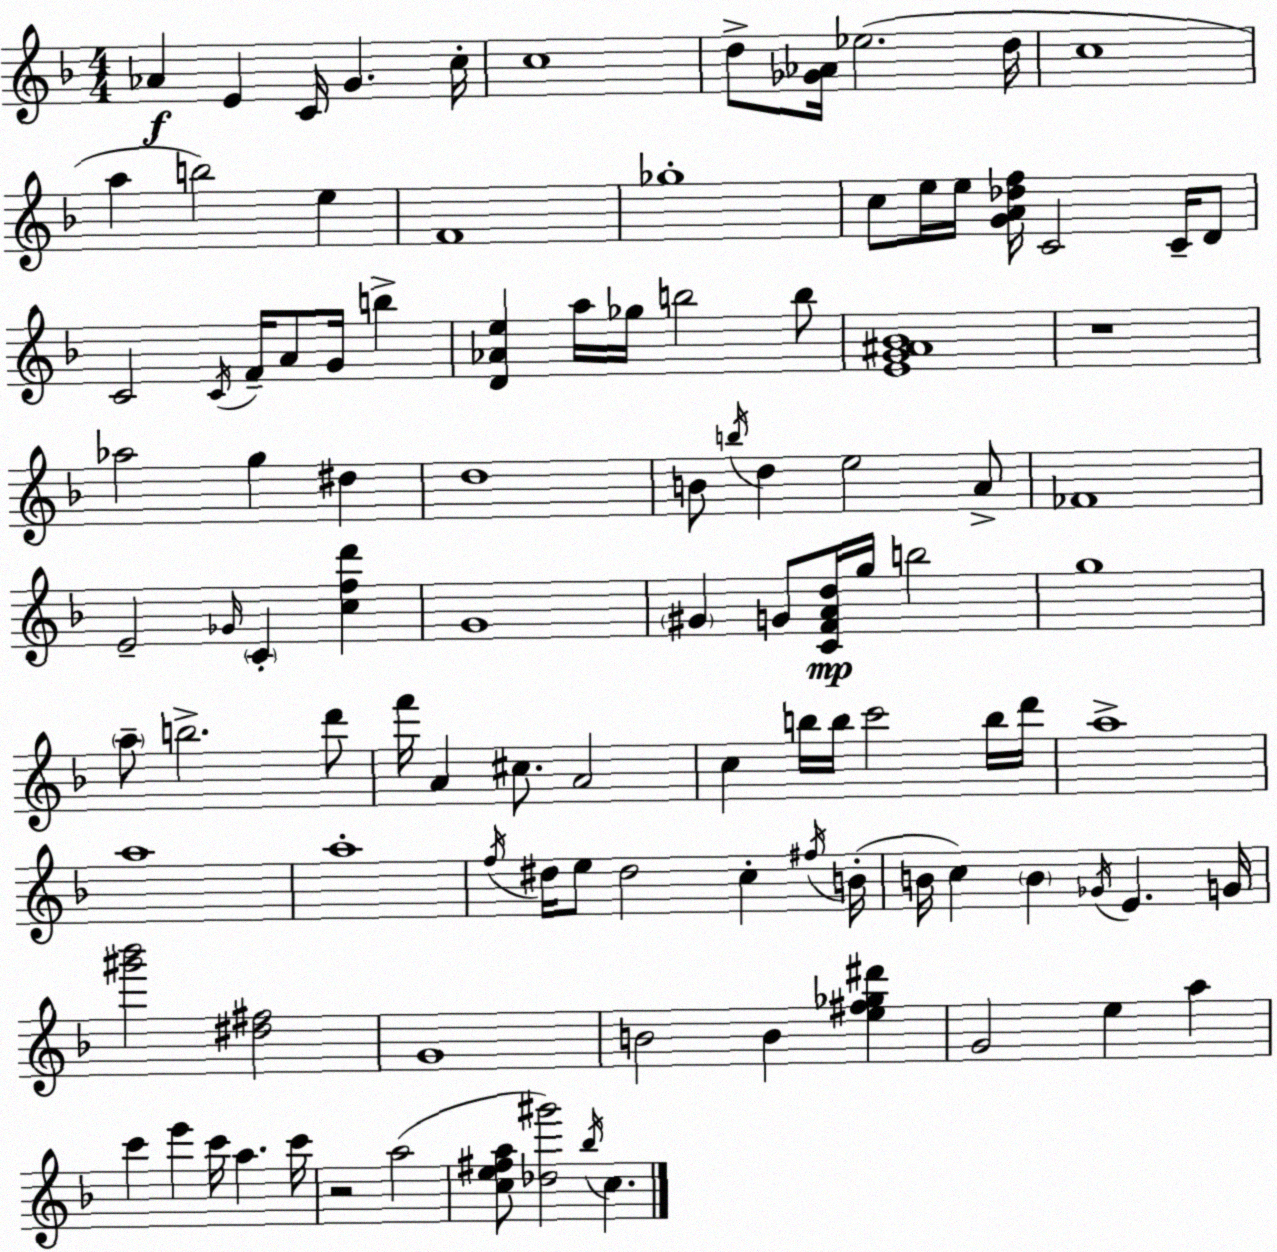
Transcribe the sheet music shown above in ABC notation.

X:1
T:
M:4/4
L:1/8
K:F
!f!_A2 E2 C/2 G3 .c/2 | c8 | !accent!d [_G_A]/2 (_e6 d/2 | c8 |
a2 =b4) e2 | F8 | ._g8 | c e/2 e/2 [GA_df]/2 C4 !tenuto!C/2 =D |
C4 {/C/2} !tenuto!F/2 A G/2 !accent!=b2 | [D_Ae]2 =a/2 _g/2 =b4 =b | [EG^AB]8 | z8 |
_a4 g2 ^d2 | d8 | =B {/=b/2} d2 e4 !accent!A | _F8 |
!tenuto!E4 {_G/2} .C2 [cfd']2 | G8 | ^G2 =G !mp![CFAd]/2 =g/2 =b4 | g8 |
!tenuto!a !accent!=b6 d' | f'/2 A2 ^c3/2 A4 | c2 =b/2 =b/2 c'4 =b/2 d'/2 | !accent!a8 |
a8 | .a8 | {/f/2} ^d/2 e ^d4 .c2 {/^f/2} (.=B/2 | =B/2 c2) =B2 {/_G/2} E3 =G/2 |
[^g'b']4 [^d^f]4 | G8 | =B4 =B2 [e^f_g^d']2 | G4 e2 a2 |
c'2 e'2 c'/2 a3 c'/2 | z4 (a4 | [ce^fa] [_d^g']4) {/b/2} c3 |]